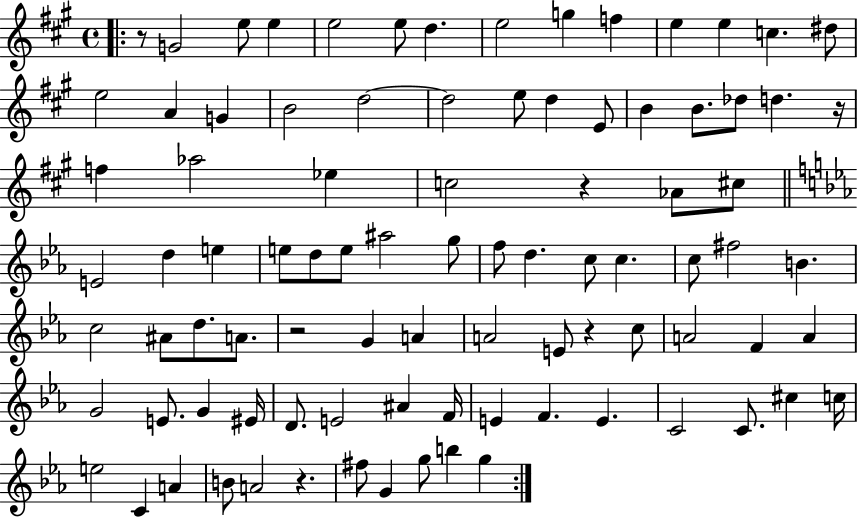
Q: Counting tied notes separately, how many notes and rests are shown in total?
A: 90